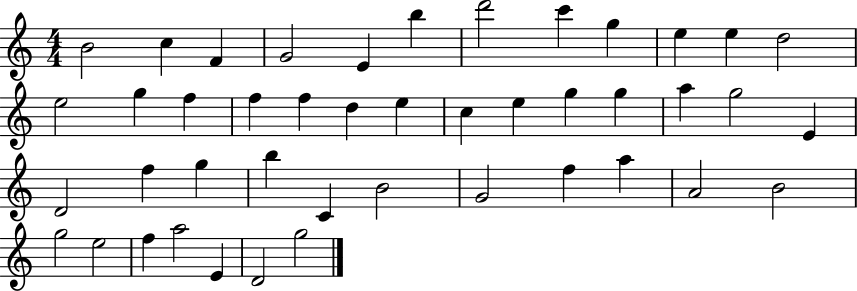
X:1
T:
M:4/4
L:1/8
K:C
B4 c2 F2 | G4 E2 b2 | d'4 c'2 g2 | e2 e2 d4 |
e4 g2 f2 | f2 f2 d2 e2 | c2 e2 g2 g2 | a2 g4 E2 |
D4 f2 g2 | b2 C2 B4 | G4 f2 a2 | A4 B4 |
g4 e4 | f2 a4 E2 | D4 g4 |]